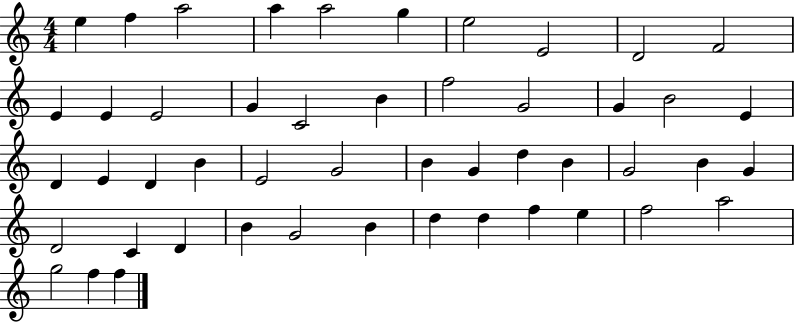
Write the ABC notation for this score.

X:1
T:
M:4/4
L:1/8
K:C
e2 f2 a4 | a2 a4 g2 | e4 E4 | D4 F4 |
E2 E2 E4 | G2 C4 B2 | f4 G4 | G2 B4 E2 |
D2 E2 D2 B2 | E4 G4 | B2 G2 d2 B2 | G4 B2 G2 |
D4 C2 D2 | B2 G4 B2 | d2 d2 f2 e2 | f4 a4 |
g4 f2 f2 |]